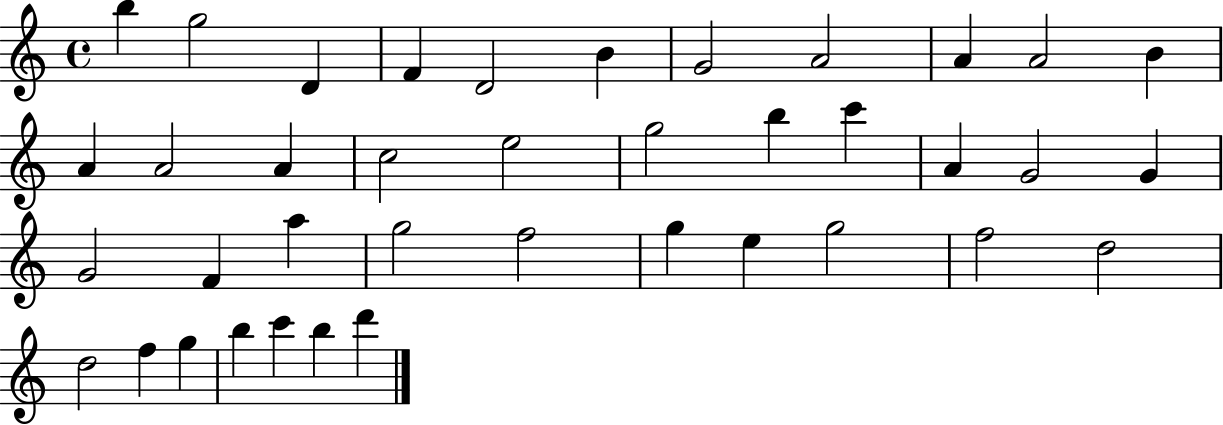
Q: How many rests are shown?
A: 0